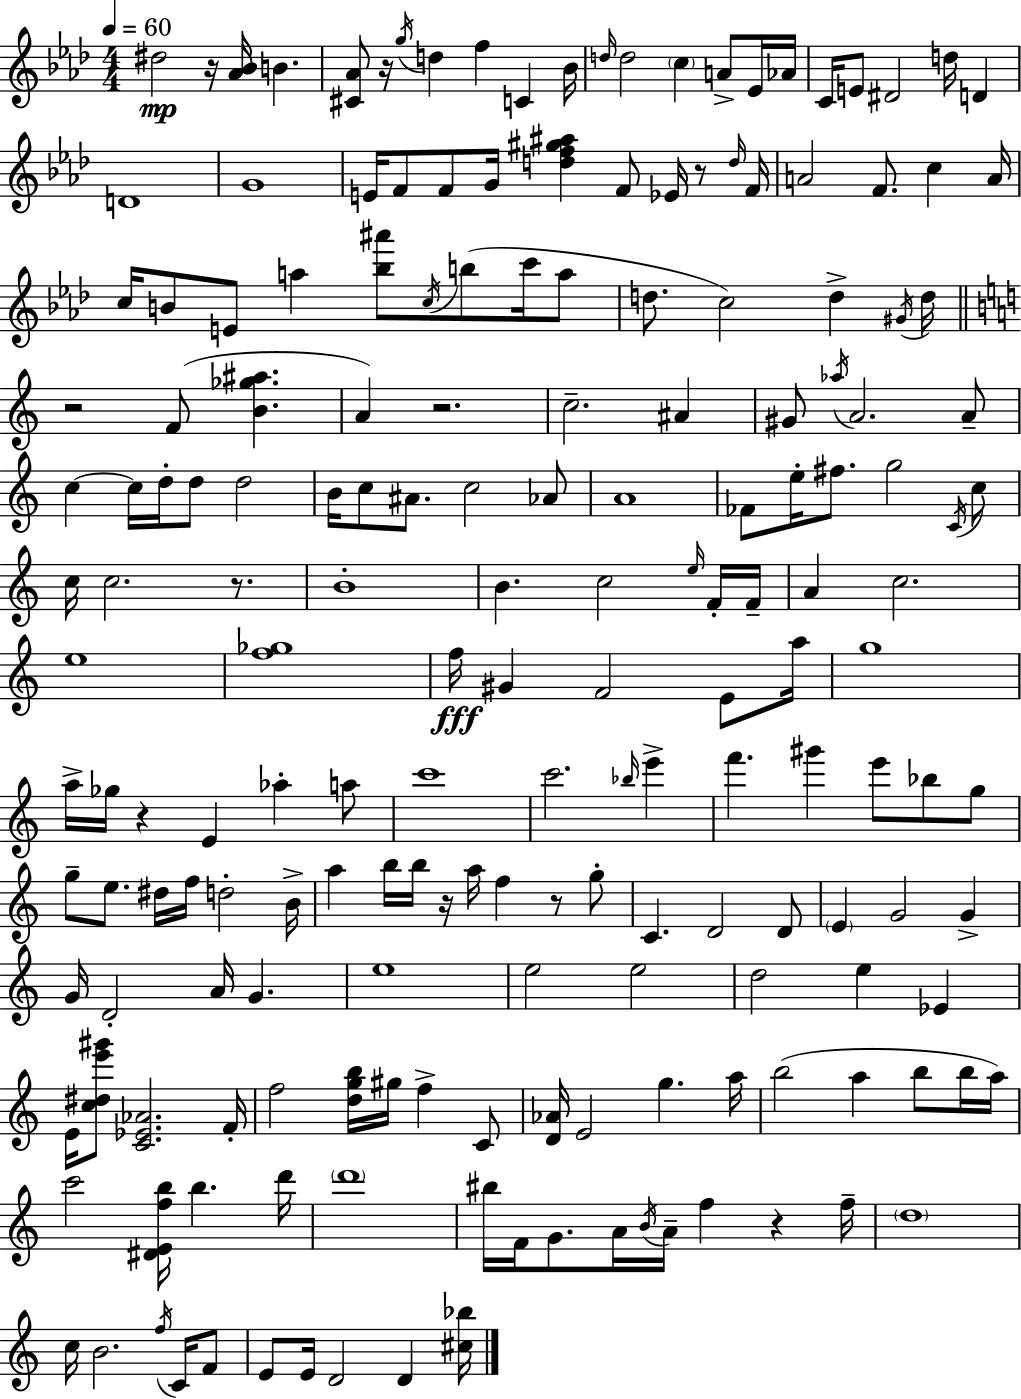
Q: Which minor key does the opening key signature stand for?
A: F minor